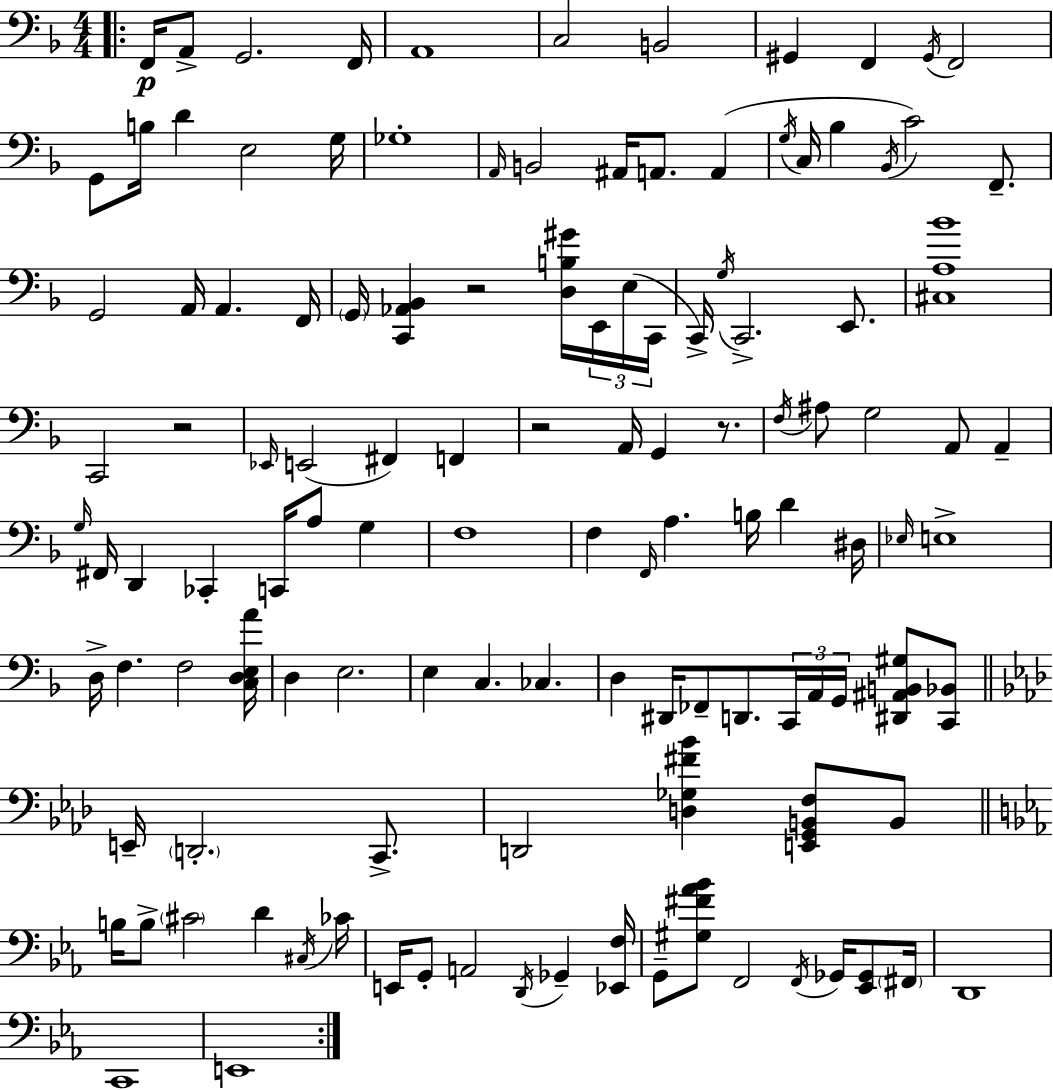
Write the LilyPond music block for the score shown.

{
  \clef bass
  \numericTimeSignature
  \time 4/4
  \key d \minor
  \repeat volta 2 { \bar ".|:" f,16\p a,8-> g,2. f,16 | a,1 | c2 b,2 | gis,4 f,4 \acciaccatura { gis,16 } f,2 | \break g,8 b16 d'4 e2 g16 | ges1-. | \grace { a,16 } b,2 ais,16 a,8. a,4( | \acciaccatura { g16 } c16 bes4 \acciaccatura { bes,16 } c'2) f,8.-- | \break g,2 a,16 a,4. f,16 | \parenthesize g,16 <c, aes, bes,>4 r2 <d b gis'>16 \tuplet 3/2 { e,16 e16( c,16 } | c,16->) \acciaccatura { g16 } c,2.-> e,8. | <cis a bes'>1 | \break c,2 r2 | \grace { ees,16 }( e,2 fis,4) f,4 | r2 a,16 g,4 r8. | \acciaccatura { f16 } ais8 g2 a,8 a,4-- | \break \grace { g16 } fis,16 d,4 ces,4-. c,16 a8 g4 | f1 | f4 \grace { f,16 } a4. b16 d'4 dis16 | \grace { ees16 } e1-> | \break d16-> f4. f2 <c d e a'>16 | d4 e2. | e4 c4. ces4. | d4 dis,16 fes,8-- d,8. \tuplet 3/2 { c,16 a,16 g,16 } <dis, ais, b, gis>8 <c, bes,>8 | \break \bar "||" \break \key aes \major e,16-- \parenthesize d,2.-. c,8.-> | d,2 <d ges fis' bes'>4 <e, g, b, f>8 b,8 | \bar "||" \break \key ees \major b16 b8-> \parenthesize cis'2 d'4 \acciaccatura { cis16 } ces'16 | e,16 g,8-. a,2 \acciaccatura { d,16 } ges,4-- <ees, f>16 | g,8-- <gis fis' aes' bes'>8 f,2 \acciaccatura { f,16 } ges,16 <ees, ges,>8 \parenthesize fis,16 | d,1 | \break c,1 | e,1 | }
}